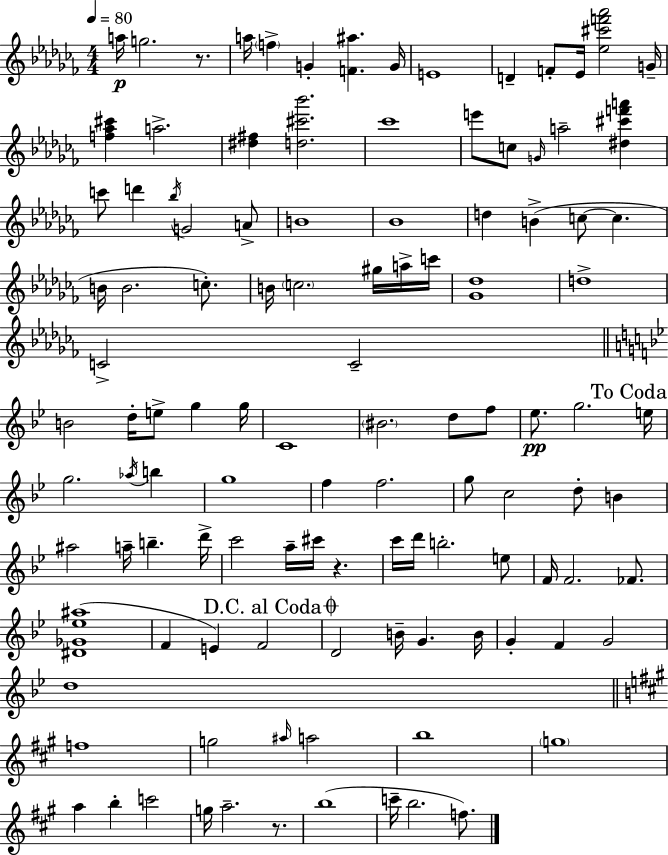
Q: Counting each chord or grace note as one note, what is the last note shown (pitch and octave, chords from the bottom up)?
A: F5